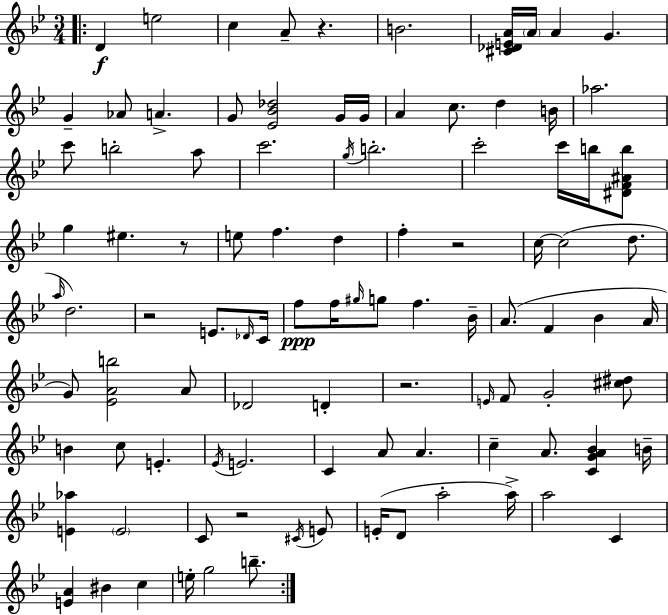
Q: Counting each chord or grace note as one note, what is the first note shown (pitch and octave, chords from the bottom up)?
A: D4